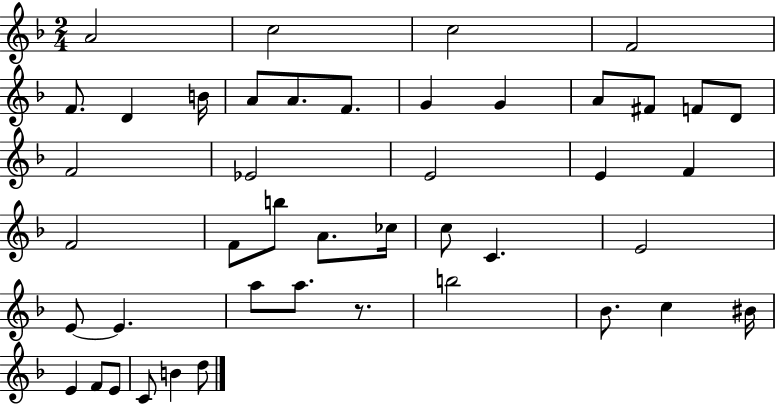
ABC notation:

X:1
T:
M:2/4
L:1/8
K:F
A4 | c4 | c4 | F4 |
F3/2 D2 =B/2 | A A3/2 F3/2 | G2 G2 | A ^F =F D |
F4 | _E4 | E4 | E2 F2 |
F4 | F =b A3/2 _c/2 | c C3 | E4 |
E- E3 | a a3/2 z3/2 | =b4 | B3/2 c2 ^B/2 |
E2 F E | C =B2 d |]